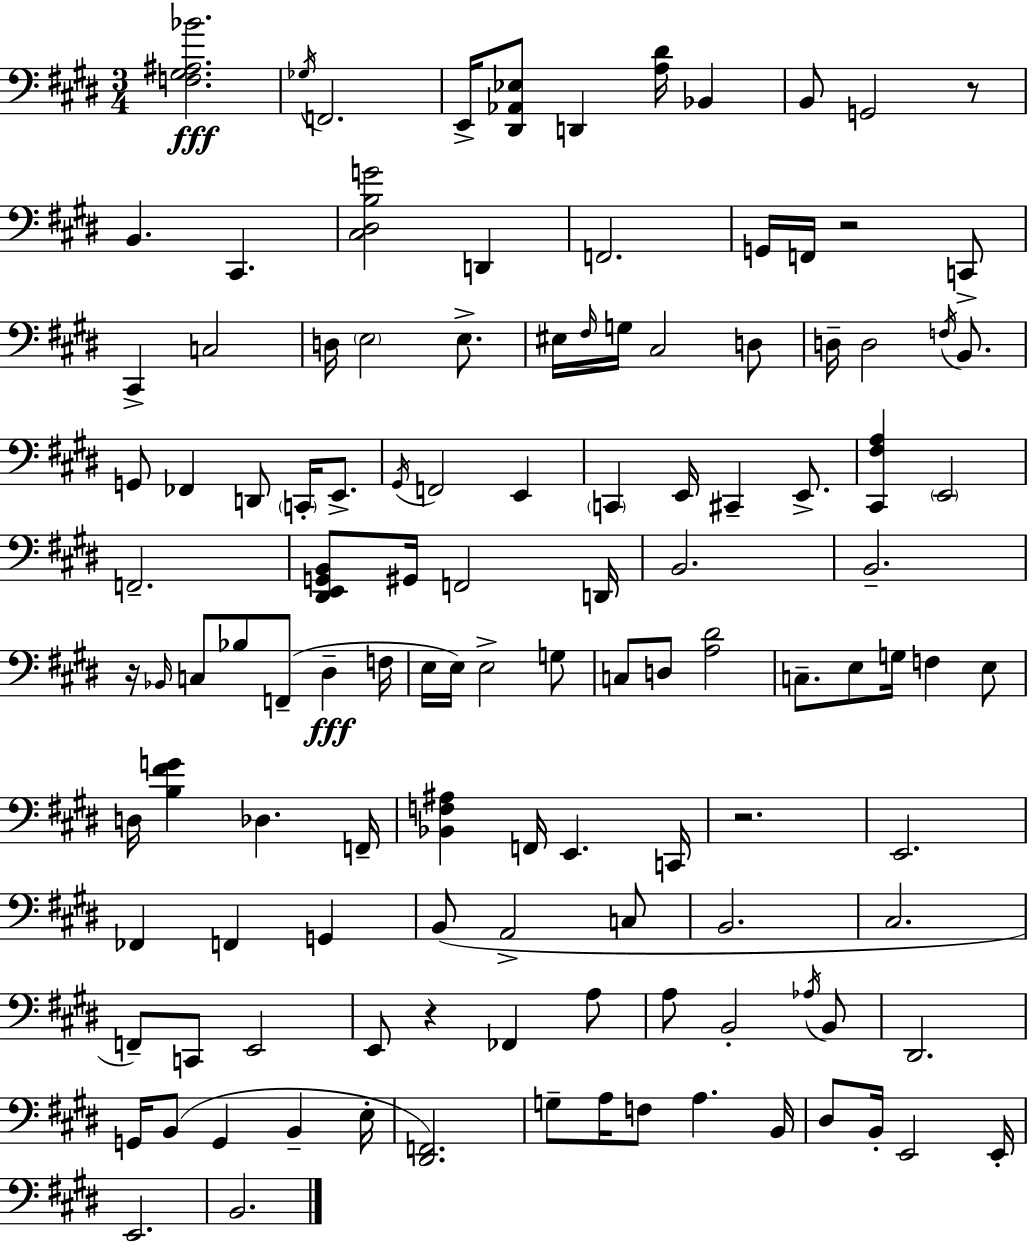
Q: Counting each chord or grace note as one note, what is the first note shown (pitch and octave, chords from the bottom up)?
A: [F3,G#3,A#3,Bb4]